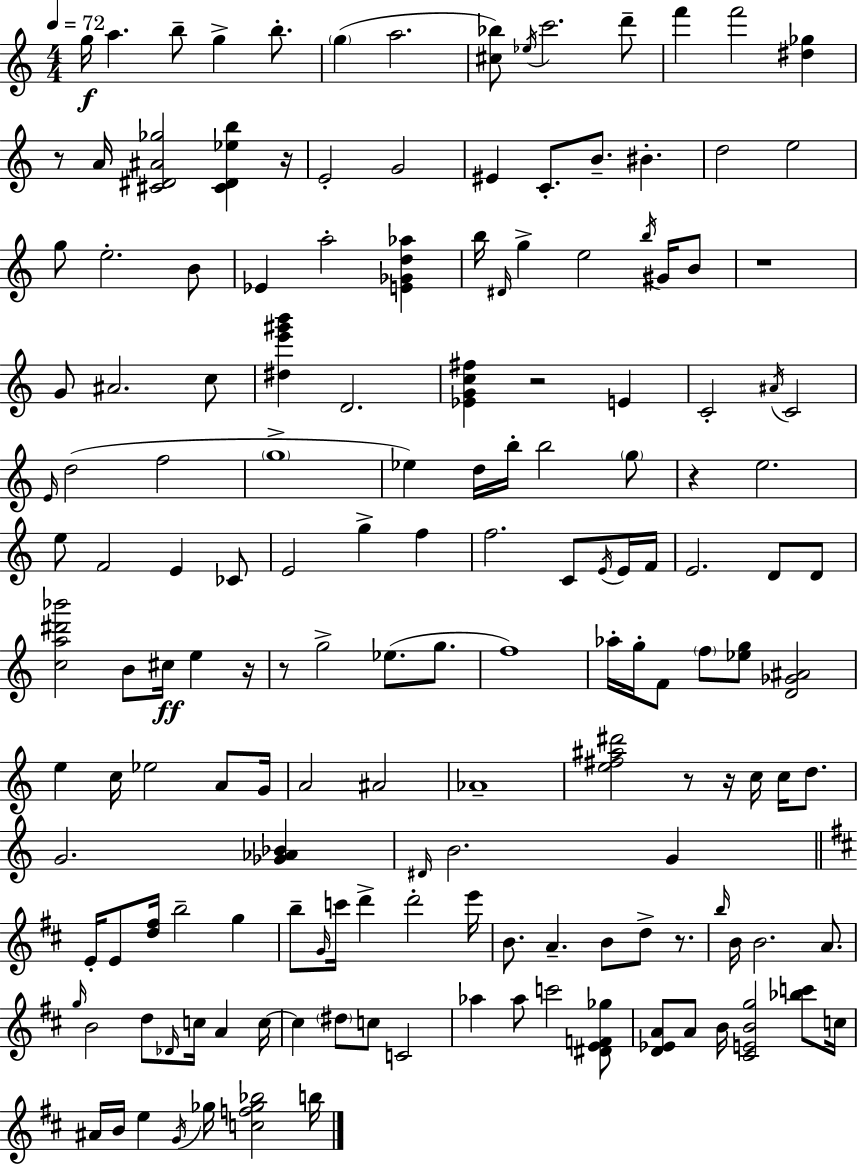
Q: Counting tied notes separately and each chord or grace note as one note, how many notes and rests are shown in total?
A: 161